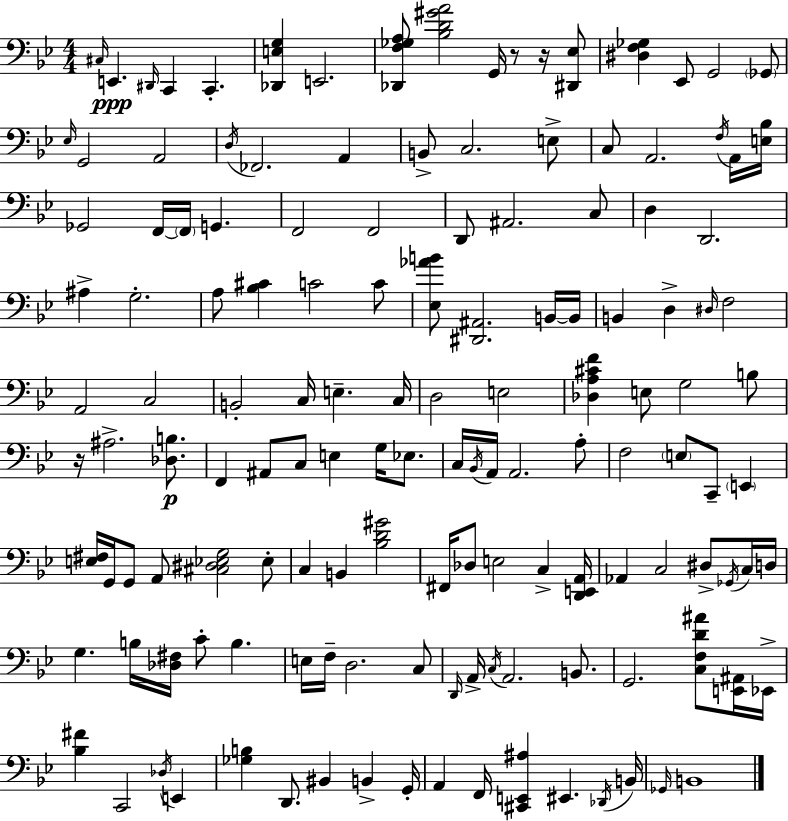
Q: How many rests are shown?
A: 3